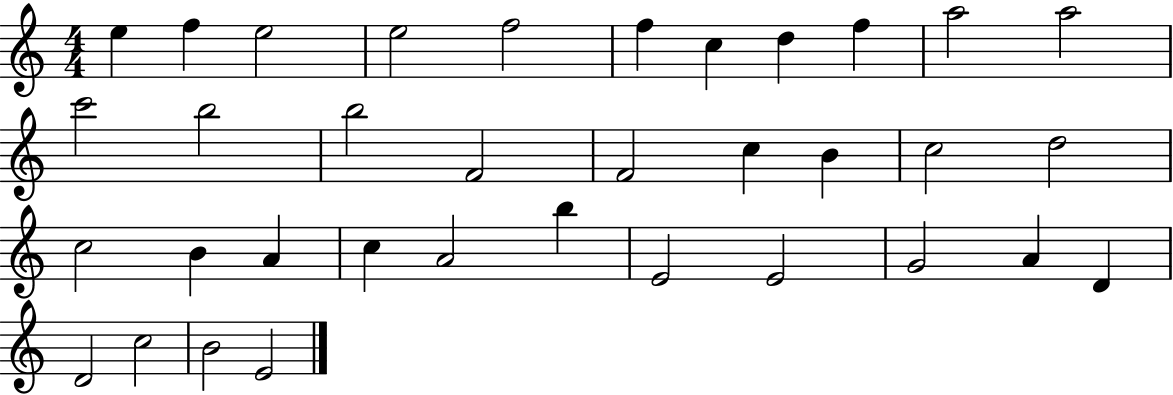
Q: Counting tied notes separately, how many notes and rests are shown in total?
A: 35